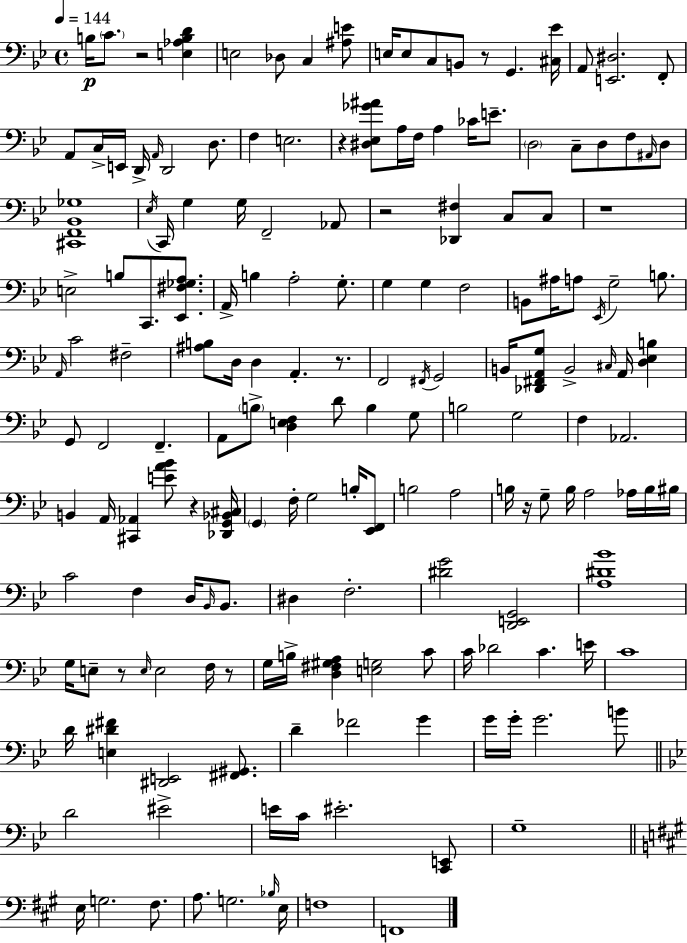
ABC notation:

X:1
T:
M:C
L:1/8
Q:1/4=144
K:Gm clef=bass
!p!=B,/2 C3/2 z4 [=E,_A,=B,D]2 | =E,4 _D, C,2 [^A,=E] | =E,/2 =E, C, =B,, z G,,3 [^C,_E]/2 | A,, [=E,,^D,]6 .F,, |
A,, !accent!C,/2 =E,,/2 !accent!D,,/2 {A,,/2} D,,4 D,3/2 | F,2 =E,6 | z2 [^D,E,_G^A] =A,/2 F,/2 =A,2 _C/2 !tenuto!=E3/2 | D,4 !tenuto!C, D, F, {^A,,/2} D, |
[^C,,F,,B,,_G,]8 | {/E,/2} C,,/2 G,2 G,/2 !tenuto!F,,4 _A,, | z4 [_D,,^F,]2 C, C, | z8 |
!accent!=E,4 =B, C,,3/2 [_E,,^F,_G,A,]3/2 | !accent!A,,/2 =B,2 .A,4 .G,3/2 | G,2 G,2 F,4 | =B,, ^A,/2 =A, {/E,,/2} !tenuto!G,4 =B,3/2 |
{A,,/2} C4 !tenuto!^F,4 | [^A,=B,] D,/2 D,2 .=A,,3 z3/2 | F,,4 {/^F,,/2} G,,4 | =B,,/2 [_D,,^F,,A,,G,] !accent!=B,,4 {^C,/2} A,,/2 [=D,E,=B,]2 |
G,, F,,4 !tenuto!F,,3 | A,, !accent!=B, [D,=E,F,]2 D =B,2 G, | =B,4 G,4 | F,2 _A,,6 |
=B,,2 A,,/2 [^C,,_A,,]2 [=E=A_B] z2 [_D,,G,,_B,,^C,]/2 | G,,2 .F,/2 G,4 .=B,/2 [E,,F,,] | =B,4 A,4 | =B,/2 z/2 !tenuto!G, =B,/2 A,4 _A,/2 =B,/2 ^B,/2 |
C4 F,2 D,/2 {B,,/2} B,,3/2 | ^D,2 .F,6 | [^DG]4 [=D,,=E,,G,,]4 | [A,^DB]8 |
G,/2 !tenuto!=E, z {=E,/2} =E,4 F,/2 z | G,/2 !accent!=B,/2 [D,^F,^G,A,]2 [=E,=G,]4 C | C/2 _D4 C3 =E/2 | C8 |
D/2 [=E,^D^F]2 [^D,,=E,,]4 [^F,,^G,,]3/2 | !tenuto!D2 _F4 G2 | G/2 .G/2 G6 =B ||
K:Gm clef=bass
D4 !accent!^E4 | =E/2 C/2 .^E6 [C,,=E,,] | !tenuto!G,8 ||
K:A clef=bass
E,/2 =G,6 F,3/2 | A,3/2 =G,6 {_B,/2} E,/2 | =F,8 | =F,,8 |]